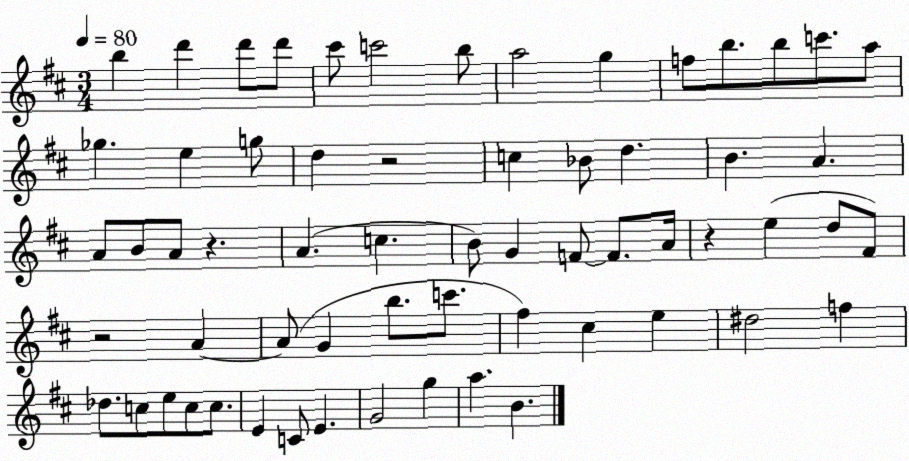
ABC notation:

X:1
T:
M:3/4
L:1/8
Q:1/4=80
K:D
b2 d'2 d' d' | c' =c'4 b | a4 g2 | =f b3/2 b =c'3/2 a |
_g3 e2 =g | d2 z4 | =c2 _B d3 | B3 A3 |
A B A z3 | (A3 =c3 | B) G2 =F- =F3/2 A/2 | z2 (e2 d F) |
z4 A2- | (A G2 b3/2 =c'3/2 | f2) c2 e2 | ^d4 =f2 |
_d3/2 =c e =c =c3/2 | E2 =C E3 | G4 g2 | a3 B3 |]